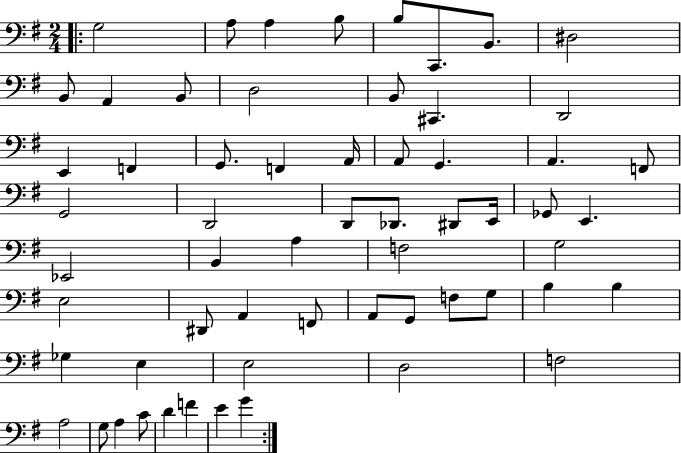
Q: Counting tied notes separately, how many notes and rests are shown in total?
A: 60